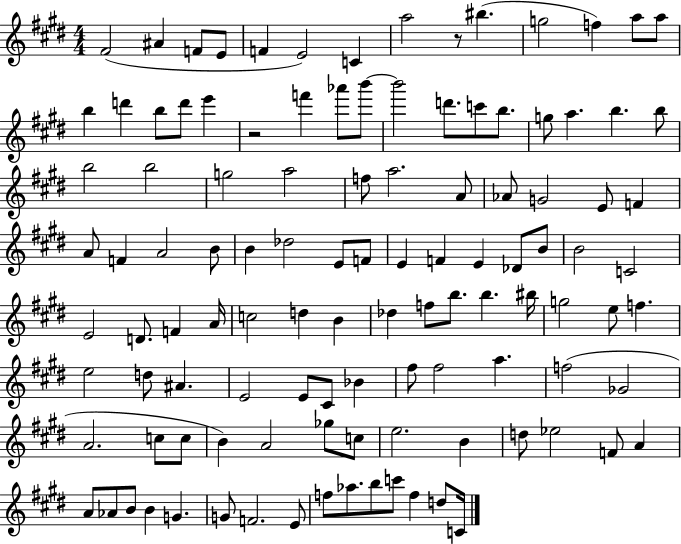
F#4/h A#4/q F4/e E4/e F4/q E4/h C4/q A5/h R/e B#5/q. G5/h F5/q A5/e A5/e B5/q D6/q B5/e D6/e E6/q R/h F6/q Ab6/e B6/e B6/h D6/e. C6/e B5/e. G5/e A5/q. B5/q. B5/e B5/h B5/h G5/h A5/h F5/e A5/h. A4/e Ab4/e G4/h E4/e F4/q A4/e F4/q A4/h B4/e B4/q Db5/h E4/e F4/e E4/q F4/q E4/q Db4/e B4/e B4/h C4/h E4/h D4/e. F4/q A4/s C5/h D5/q B4/q Db5/q F5/e B5/e. B5/q. B#5/s G5/h E5/e F5/q. E5/h D5/e A#4/q. E4/h E4/e C#4/e Bb4/q F#5/e F#5/h A5/q. F5/h Gb4/h A4/h. C5/e C5/e B4/q A4/h Gb5/e C5/e E5/h. B4/q D5/e Eb5/h F4/e A4/q A4/e Ab4/e B4/e B4/q G4/q. G4/e F4/h. E4/e F5/e Ab5/e. B5/e C6/e F5/q D5/e C4/s